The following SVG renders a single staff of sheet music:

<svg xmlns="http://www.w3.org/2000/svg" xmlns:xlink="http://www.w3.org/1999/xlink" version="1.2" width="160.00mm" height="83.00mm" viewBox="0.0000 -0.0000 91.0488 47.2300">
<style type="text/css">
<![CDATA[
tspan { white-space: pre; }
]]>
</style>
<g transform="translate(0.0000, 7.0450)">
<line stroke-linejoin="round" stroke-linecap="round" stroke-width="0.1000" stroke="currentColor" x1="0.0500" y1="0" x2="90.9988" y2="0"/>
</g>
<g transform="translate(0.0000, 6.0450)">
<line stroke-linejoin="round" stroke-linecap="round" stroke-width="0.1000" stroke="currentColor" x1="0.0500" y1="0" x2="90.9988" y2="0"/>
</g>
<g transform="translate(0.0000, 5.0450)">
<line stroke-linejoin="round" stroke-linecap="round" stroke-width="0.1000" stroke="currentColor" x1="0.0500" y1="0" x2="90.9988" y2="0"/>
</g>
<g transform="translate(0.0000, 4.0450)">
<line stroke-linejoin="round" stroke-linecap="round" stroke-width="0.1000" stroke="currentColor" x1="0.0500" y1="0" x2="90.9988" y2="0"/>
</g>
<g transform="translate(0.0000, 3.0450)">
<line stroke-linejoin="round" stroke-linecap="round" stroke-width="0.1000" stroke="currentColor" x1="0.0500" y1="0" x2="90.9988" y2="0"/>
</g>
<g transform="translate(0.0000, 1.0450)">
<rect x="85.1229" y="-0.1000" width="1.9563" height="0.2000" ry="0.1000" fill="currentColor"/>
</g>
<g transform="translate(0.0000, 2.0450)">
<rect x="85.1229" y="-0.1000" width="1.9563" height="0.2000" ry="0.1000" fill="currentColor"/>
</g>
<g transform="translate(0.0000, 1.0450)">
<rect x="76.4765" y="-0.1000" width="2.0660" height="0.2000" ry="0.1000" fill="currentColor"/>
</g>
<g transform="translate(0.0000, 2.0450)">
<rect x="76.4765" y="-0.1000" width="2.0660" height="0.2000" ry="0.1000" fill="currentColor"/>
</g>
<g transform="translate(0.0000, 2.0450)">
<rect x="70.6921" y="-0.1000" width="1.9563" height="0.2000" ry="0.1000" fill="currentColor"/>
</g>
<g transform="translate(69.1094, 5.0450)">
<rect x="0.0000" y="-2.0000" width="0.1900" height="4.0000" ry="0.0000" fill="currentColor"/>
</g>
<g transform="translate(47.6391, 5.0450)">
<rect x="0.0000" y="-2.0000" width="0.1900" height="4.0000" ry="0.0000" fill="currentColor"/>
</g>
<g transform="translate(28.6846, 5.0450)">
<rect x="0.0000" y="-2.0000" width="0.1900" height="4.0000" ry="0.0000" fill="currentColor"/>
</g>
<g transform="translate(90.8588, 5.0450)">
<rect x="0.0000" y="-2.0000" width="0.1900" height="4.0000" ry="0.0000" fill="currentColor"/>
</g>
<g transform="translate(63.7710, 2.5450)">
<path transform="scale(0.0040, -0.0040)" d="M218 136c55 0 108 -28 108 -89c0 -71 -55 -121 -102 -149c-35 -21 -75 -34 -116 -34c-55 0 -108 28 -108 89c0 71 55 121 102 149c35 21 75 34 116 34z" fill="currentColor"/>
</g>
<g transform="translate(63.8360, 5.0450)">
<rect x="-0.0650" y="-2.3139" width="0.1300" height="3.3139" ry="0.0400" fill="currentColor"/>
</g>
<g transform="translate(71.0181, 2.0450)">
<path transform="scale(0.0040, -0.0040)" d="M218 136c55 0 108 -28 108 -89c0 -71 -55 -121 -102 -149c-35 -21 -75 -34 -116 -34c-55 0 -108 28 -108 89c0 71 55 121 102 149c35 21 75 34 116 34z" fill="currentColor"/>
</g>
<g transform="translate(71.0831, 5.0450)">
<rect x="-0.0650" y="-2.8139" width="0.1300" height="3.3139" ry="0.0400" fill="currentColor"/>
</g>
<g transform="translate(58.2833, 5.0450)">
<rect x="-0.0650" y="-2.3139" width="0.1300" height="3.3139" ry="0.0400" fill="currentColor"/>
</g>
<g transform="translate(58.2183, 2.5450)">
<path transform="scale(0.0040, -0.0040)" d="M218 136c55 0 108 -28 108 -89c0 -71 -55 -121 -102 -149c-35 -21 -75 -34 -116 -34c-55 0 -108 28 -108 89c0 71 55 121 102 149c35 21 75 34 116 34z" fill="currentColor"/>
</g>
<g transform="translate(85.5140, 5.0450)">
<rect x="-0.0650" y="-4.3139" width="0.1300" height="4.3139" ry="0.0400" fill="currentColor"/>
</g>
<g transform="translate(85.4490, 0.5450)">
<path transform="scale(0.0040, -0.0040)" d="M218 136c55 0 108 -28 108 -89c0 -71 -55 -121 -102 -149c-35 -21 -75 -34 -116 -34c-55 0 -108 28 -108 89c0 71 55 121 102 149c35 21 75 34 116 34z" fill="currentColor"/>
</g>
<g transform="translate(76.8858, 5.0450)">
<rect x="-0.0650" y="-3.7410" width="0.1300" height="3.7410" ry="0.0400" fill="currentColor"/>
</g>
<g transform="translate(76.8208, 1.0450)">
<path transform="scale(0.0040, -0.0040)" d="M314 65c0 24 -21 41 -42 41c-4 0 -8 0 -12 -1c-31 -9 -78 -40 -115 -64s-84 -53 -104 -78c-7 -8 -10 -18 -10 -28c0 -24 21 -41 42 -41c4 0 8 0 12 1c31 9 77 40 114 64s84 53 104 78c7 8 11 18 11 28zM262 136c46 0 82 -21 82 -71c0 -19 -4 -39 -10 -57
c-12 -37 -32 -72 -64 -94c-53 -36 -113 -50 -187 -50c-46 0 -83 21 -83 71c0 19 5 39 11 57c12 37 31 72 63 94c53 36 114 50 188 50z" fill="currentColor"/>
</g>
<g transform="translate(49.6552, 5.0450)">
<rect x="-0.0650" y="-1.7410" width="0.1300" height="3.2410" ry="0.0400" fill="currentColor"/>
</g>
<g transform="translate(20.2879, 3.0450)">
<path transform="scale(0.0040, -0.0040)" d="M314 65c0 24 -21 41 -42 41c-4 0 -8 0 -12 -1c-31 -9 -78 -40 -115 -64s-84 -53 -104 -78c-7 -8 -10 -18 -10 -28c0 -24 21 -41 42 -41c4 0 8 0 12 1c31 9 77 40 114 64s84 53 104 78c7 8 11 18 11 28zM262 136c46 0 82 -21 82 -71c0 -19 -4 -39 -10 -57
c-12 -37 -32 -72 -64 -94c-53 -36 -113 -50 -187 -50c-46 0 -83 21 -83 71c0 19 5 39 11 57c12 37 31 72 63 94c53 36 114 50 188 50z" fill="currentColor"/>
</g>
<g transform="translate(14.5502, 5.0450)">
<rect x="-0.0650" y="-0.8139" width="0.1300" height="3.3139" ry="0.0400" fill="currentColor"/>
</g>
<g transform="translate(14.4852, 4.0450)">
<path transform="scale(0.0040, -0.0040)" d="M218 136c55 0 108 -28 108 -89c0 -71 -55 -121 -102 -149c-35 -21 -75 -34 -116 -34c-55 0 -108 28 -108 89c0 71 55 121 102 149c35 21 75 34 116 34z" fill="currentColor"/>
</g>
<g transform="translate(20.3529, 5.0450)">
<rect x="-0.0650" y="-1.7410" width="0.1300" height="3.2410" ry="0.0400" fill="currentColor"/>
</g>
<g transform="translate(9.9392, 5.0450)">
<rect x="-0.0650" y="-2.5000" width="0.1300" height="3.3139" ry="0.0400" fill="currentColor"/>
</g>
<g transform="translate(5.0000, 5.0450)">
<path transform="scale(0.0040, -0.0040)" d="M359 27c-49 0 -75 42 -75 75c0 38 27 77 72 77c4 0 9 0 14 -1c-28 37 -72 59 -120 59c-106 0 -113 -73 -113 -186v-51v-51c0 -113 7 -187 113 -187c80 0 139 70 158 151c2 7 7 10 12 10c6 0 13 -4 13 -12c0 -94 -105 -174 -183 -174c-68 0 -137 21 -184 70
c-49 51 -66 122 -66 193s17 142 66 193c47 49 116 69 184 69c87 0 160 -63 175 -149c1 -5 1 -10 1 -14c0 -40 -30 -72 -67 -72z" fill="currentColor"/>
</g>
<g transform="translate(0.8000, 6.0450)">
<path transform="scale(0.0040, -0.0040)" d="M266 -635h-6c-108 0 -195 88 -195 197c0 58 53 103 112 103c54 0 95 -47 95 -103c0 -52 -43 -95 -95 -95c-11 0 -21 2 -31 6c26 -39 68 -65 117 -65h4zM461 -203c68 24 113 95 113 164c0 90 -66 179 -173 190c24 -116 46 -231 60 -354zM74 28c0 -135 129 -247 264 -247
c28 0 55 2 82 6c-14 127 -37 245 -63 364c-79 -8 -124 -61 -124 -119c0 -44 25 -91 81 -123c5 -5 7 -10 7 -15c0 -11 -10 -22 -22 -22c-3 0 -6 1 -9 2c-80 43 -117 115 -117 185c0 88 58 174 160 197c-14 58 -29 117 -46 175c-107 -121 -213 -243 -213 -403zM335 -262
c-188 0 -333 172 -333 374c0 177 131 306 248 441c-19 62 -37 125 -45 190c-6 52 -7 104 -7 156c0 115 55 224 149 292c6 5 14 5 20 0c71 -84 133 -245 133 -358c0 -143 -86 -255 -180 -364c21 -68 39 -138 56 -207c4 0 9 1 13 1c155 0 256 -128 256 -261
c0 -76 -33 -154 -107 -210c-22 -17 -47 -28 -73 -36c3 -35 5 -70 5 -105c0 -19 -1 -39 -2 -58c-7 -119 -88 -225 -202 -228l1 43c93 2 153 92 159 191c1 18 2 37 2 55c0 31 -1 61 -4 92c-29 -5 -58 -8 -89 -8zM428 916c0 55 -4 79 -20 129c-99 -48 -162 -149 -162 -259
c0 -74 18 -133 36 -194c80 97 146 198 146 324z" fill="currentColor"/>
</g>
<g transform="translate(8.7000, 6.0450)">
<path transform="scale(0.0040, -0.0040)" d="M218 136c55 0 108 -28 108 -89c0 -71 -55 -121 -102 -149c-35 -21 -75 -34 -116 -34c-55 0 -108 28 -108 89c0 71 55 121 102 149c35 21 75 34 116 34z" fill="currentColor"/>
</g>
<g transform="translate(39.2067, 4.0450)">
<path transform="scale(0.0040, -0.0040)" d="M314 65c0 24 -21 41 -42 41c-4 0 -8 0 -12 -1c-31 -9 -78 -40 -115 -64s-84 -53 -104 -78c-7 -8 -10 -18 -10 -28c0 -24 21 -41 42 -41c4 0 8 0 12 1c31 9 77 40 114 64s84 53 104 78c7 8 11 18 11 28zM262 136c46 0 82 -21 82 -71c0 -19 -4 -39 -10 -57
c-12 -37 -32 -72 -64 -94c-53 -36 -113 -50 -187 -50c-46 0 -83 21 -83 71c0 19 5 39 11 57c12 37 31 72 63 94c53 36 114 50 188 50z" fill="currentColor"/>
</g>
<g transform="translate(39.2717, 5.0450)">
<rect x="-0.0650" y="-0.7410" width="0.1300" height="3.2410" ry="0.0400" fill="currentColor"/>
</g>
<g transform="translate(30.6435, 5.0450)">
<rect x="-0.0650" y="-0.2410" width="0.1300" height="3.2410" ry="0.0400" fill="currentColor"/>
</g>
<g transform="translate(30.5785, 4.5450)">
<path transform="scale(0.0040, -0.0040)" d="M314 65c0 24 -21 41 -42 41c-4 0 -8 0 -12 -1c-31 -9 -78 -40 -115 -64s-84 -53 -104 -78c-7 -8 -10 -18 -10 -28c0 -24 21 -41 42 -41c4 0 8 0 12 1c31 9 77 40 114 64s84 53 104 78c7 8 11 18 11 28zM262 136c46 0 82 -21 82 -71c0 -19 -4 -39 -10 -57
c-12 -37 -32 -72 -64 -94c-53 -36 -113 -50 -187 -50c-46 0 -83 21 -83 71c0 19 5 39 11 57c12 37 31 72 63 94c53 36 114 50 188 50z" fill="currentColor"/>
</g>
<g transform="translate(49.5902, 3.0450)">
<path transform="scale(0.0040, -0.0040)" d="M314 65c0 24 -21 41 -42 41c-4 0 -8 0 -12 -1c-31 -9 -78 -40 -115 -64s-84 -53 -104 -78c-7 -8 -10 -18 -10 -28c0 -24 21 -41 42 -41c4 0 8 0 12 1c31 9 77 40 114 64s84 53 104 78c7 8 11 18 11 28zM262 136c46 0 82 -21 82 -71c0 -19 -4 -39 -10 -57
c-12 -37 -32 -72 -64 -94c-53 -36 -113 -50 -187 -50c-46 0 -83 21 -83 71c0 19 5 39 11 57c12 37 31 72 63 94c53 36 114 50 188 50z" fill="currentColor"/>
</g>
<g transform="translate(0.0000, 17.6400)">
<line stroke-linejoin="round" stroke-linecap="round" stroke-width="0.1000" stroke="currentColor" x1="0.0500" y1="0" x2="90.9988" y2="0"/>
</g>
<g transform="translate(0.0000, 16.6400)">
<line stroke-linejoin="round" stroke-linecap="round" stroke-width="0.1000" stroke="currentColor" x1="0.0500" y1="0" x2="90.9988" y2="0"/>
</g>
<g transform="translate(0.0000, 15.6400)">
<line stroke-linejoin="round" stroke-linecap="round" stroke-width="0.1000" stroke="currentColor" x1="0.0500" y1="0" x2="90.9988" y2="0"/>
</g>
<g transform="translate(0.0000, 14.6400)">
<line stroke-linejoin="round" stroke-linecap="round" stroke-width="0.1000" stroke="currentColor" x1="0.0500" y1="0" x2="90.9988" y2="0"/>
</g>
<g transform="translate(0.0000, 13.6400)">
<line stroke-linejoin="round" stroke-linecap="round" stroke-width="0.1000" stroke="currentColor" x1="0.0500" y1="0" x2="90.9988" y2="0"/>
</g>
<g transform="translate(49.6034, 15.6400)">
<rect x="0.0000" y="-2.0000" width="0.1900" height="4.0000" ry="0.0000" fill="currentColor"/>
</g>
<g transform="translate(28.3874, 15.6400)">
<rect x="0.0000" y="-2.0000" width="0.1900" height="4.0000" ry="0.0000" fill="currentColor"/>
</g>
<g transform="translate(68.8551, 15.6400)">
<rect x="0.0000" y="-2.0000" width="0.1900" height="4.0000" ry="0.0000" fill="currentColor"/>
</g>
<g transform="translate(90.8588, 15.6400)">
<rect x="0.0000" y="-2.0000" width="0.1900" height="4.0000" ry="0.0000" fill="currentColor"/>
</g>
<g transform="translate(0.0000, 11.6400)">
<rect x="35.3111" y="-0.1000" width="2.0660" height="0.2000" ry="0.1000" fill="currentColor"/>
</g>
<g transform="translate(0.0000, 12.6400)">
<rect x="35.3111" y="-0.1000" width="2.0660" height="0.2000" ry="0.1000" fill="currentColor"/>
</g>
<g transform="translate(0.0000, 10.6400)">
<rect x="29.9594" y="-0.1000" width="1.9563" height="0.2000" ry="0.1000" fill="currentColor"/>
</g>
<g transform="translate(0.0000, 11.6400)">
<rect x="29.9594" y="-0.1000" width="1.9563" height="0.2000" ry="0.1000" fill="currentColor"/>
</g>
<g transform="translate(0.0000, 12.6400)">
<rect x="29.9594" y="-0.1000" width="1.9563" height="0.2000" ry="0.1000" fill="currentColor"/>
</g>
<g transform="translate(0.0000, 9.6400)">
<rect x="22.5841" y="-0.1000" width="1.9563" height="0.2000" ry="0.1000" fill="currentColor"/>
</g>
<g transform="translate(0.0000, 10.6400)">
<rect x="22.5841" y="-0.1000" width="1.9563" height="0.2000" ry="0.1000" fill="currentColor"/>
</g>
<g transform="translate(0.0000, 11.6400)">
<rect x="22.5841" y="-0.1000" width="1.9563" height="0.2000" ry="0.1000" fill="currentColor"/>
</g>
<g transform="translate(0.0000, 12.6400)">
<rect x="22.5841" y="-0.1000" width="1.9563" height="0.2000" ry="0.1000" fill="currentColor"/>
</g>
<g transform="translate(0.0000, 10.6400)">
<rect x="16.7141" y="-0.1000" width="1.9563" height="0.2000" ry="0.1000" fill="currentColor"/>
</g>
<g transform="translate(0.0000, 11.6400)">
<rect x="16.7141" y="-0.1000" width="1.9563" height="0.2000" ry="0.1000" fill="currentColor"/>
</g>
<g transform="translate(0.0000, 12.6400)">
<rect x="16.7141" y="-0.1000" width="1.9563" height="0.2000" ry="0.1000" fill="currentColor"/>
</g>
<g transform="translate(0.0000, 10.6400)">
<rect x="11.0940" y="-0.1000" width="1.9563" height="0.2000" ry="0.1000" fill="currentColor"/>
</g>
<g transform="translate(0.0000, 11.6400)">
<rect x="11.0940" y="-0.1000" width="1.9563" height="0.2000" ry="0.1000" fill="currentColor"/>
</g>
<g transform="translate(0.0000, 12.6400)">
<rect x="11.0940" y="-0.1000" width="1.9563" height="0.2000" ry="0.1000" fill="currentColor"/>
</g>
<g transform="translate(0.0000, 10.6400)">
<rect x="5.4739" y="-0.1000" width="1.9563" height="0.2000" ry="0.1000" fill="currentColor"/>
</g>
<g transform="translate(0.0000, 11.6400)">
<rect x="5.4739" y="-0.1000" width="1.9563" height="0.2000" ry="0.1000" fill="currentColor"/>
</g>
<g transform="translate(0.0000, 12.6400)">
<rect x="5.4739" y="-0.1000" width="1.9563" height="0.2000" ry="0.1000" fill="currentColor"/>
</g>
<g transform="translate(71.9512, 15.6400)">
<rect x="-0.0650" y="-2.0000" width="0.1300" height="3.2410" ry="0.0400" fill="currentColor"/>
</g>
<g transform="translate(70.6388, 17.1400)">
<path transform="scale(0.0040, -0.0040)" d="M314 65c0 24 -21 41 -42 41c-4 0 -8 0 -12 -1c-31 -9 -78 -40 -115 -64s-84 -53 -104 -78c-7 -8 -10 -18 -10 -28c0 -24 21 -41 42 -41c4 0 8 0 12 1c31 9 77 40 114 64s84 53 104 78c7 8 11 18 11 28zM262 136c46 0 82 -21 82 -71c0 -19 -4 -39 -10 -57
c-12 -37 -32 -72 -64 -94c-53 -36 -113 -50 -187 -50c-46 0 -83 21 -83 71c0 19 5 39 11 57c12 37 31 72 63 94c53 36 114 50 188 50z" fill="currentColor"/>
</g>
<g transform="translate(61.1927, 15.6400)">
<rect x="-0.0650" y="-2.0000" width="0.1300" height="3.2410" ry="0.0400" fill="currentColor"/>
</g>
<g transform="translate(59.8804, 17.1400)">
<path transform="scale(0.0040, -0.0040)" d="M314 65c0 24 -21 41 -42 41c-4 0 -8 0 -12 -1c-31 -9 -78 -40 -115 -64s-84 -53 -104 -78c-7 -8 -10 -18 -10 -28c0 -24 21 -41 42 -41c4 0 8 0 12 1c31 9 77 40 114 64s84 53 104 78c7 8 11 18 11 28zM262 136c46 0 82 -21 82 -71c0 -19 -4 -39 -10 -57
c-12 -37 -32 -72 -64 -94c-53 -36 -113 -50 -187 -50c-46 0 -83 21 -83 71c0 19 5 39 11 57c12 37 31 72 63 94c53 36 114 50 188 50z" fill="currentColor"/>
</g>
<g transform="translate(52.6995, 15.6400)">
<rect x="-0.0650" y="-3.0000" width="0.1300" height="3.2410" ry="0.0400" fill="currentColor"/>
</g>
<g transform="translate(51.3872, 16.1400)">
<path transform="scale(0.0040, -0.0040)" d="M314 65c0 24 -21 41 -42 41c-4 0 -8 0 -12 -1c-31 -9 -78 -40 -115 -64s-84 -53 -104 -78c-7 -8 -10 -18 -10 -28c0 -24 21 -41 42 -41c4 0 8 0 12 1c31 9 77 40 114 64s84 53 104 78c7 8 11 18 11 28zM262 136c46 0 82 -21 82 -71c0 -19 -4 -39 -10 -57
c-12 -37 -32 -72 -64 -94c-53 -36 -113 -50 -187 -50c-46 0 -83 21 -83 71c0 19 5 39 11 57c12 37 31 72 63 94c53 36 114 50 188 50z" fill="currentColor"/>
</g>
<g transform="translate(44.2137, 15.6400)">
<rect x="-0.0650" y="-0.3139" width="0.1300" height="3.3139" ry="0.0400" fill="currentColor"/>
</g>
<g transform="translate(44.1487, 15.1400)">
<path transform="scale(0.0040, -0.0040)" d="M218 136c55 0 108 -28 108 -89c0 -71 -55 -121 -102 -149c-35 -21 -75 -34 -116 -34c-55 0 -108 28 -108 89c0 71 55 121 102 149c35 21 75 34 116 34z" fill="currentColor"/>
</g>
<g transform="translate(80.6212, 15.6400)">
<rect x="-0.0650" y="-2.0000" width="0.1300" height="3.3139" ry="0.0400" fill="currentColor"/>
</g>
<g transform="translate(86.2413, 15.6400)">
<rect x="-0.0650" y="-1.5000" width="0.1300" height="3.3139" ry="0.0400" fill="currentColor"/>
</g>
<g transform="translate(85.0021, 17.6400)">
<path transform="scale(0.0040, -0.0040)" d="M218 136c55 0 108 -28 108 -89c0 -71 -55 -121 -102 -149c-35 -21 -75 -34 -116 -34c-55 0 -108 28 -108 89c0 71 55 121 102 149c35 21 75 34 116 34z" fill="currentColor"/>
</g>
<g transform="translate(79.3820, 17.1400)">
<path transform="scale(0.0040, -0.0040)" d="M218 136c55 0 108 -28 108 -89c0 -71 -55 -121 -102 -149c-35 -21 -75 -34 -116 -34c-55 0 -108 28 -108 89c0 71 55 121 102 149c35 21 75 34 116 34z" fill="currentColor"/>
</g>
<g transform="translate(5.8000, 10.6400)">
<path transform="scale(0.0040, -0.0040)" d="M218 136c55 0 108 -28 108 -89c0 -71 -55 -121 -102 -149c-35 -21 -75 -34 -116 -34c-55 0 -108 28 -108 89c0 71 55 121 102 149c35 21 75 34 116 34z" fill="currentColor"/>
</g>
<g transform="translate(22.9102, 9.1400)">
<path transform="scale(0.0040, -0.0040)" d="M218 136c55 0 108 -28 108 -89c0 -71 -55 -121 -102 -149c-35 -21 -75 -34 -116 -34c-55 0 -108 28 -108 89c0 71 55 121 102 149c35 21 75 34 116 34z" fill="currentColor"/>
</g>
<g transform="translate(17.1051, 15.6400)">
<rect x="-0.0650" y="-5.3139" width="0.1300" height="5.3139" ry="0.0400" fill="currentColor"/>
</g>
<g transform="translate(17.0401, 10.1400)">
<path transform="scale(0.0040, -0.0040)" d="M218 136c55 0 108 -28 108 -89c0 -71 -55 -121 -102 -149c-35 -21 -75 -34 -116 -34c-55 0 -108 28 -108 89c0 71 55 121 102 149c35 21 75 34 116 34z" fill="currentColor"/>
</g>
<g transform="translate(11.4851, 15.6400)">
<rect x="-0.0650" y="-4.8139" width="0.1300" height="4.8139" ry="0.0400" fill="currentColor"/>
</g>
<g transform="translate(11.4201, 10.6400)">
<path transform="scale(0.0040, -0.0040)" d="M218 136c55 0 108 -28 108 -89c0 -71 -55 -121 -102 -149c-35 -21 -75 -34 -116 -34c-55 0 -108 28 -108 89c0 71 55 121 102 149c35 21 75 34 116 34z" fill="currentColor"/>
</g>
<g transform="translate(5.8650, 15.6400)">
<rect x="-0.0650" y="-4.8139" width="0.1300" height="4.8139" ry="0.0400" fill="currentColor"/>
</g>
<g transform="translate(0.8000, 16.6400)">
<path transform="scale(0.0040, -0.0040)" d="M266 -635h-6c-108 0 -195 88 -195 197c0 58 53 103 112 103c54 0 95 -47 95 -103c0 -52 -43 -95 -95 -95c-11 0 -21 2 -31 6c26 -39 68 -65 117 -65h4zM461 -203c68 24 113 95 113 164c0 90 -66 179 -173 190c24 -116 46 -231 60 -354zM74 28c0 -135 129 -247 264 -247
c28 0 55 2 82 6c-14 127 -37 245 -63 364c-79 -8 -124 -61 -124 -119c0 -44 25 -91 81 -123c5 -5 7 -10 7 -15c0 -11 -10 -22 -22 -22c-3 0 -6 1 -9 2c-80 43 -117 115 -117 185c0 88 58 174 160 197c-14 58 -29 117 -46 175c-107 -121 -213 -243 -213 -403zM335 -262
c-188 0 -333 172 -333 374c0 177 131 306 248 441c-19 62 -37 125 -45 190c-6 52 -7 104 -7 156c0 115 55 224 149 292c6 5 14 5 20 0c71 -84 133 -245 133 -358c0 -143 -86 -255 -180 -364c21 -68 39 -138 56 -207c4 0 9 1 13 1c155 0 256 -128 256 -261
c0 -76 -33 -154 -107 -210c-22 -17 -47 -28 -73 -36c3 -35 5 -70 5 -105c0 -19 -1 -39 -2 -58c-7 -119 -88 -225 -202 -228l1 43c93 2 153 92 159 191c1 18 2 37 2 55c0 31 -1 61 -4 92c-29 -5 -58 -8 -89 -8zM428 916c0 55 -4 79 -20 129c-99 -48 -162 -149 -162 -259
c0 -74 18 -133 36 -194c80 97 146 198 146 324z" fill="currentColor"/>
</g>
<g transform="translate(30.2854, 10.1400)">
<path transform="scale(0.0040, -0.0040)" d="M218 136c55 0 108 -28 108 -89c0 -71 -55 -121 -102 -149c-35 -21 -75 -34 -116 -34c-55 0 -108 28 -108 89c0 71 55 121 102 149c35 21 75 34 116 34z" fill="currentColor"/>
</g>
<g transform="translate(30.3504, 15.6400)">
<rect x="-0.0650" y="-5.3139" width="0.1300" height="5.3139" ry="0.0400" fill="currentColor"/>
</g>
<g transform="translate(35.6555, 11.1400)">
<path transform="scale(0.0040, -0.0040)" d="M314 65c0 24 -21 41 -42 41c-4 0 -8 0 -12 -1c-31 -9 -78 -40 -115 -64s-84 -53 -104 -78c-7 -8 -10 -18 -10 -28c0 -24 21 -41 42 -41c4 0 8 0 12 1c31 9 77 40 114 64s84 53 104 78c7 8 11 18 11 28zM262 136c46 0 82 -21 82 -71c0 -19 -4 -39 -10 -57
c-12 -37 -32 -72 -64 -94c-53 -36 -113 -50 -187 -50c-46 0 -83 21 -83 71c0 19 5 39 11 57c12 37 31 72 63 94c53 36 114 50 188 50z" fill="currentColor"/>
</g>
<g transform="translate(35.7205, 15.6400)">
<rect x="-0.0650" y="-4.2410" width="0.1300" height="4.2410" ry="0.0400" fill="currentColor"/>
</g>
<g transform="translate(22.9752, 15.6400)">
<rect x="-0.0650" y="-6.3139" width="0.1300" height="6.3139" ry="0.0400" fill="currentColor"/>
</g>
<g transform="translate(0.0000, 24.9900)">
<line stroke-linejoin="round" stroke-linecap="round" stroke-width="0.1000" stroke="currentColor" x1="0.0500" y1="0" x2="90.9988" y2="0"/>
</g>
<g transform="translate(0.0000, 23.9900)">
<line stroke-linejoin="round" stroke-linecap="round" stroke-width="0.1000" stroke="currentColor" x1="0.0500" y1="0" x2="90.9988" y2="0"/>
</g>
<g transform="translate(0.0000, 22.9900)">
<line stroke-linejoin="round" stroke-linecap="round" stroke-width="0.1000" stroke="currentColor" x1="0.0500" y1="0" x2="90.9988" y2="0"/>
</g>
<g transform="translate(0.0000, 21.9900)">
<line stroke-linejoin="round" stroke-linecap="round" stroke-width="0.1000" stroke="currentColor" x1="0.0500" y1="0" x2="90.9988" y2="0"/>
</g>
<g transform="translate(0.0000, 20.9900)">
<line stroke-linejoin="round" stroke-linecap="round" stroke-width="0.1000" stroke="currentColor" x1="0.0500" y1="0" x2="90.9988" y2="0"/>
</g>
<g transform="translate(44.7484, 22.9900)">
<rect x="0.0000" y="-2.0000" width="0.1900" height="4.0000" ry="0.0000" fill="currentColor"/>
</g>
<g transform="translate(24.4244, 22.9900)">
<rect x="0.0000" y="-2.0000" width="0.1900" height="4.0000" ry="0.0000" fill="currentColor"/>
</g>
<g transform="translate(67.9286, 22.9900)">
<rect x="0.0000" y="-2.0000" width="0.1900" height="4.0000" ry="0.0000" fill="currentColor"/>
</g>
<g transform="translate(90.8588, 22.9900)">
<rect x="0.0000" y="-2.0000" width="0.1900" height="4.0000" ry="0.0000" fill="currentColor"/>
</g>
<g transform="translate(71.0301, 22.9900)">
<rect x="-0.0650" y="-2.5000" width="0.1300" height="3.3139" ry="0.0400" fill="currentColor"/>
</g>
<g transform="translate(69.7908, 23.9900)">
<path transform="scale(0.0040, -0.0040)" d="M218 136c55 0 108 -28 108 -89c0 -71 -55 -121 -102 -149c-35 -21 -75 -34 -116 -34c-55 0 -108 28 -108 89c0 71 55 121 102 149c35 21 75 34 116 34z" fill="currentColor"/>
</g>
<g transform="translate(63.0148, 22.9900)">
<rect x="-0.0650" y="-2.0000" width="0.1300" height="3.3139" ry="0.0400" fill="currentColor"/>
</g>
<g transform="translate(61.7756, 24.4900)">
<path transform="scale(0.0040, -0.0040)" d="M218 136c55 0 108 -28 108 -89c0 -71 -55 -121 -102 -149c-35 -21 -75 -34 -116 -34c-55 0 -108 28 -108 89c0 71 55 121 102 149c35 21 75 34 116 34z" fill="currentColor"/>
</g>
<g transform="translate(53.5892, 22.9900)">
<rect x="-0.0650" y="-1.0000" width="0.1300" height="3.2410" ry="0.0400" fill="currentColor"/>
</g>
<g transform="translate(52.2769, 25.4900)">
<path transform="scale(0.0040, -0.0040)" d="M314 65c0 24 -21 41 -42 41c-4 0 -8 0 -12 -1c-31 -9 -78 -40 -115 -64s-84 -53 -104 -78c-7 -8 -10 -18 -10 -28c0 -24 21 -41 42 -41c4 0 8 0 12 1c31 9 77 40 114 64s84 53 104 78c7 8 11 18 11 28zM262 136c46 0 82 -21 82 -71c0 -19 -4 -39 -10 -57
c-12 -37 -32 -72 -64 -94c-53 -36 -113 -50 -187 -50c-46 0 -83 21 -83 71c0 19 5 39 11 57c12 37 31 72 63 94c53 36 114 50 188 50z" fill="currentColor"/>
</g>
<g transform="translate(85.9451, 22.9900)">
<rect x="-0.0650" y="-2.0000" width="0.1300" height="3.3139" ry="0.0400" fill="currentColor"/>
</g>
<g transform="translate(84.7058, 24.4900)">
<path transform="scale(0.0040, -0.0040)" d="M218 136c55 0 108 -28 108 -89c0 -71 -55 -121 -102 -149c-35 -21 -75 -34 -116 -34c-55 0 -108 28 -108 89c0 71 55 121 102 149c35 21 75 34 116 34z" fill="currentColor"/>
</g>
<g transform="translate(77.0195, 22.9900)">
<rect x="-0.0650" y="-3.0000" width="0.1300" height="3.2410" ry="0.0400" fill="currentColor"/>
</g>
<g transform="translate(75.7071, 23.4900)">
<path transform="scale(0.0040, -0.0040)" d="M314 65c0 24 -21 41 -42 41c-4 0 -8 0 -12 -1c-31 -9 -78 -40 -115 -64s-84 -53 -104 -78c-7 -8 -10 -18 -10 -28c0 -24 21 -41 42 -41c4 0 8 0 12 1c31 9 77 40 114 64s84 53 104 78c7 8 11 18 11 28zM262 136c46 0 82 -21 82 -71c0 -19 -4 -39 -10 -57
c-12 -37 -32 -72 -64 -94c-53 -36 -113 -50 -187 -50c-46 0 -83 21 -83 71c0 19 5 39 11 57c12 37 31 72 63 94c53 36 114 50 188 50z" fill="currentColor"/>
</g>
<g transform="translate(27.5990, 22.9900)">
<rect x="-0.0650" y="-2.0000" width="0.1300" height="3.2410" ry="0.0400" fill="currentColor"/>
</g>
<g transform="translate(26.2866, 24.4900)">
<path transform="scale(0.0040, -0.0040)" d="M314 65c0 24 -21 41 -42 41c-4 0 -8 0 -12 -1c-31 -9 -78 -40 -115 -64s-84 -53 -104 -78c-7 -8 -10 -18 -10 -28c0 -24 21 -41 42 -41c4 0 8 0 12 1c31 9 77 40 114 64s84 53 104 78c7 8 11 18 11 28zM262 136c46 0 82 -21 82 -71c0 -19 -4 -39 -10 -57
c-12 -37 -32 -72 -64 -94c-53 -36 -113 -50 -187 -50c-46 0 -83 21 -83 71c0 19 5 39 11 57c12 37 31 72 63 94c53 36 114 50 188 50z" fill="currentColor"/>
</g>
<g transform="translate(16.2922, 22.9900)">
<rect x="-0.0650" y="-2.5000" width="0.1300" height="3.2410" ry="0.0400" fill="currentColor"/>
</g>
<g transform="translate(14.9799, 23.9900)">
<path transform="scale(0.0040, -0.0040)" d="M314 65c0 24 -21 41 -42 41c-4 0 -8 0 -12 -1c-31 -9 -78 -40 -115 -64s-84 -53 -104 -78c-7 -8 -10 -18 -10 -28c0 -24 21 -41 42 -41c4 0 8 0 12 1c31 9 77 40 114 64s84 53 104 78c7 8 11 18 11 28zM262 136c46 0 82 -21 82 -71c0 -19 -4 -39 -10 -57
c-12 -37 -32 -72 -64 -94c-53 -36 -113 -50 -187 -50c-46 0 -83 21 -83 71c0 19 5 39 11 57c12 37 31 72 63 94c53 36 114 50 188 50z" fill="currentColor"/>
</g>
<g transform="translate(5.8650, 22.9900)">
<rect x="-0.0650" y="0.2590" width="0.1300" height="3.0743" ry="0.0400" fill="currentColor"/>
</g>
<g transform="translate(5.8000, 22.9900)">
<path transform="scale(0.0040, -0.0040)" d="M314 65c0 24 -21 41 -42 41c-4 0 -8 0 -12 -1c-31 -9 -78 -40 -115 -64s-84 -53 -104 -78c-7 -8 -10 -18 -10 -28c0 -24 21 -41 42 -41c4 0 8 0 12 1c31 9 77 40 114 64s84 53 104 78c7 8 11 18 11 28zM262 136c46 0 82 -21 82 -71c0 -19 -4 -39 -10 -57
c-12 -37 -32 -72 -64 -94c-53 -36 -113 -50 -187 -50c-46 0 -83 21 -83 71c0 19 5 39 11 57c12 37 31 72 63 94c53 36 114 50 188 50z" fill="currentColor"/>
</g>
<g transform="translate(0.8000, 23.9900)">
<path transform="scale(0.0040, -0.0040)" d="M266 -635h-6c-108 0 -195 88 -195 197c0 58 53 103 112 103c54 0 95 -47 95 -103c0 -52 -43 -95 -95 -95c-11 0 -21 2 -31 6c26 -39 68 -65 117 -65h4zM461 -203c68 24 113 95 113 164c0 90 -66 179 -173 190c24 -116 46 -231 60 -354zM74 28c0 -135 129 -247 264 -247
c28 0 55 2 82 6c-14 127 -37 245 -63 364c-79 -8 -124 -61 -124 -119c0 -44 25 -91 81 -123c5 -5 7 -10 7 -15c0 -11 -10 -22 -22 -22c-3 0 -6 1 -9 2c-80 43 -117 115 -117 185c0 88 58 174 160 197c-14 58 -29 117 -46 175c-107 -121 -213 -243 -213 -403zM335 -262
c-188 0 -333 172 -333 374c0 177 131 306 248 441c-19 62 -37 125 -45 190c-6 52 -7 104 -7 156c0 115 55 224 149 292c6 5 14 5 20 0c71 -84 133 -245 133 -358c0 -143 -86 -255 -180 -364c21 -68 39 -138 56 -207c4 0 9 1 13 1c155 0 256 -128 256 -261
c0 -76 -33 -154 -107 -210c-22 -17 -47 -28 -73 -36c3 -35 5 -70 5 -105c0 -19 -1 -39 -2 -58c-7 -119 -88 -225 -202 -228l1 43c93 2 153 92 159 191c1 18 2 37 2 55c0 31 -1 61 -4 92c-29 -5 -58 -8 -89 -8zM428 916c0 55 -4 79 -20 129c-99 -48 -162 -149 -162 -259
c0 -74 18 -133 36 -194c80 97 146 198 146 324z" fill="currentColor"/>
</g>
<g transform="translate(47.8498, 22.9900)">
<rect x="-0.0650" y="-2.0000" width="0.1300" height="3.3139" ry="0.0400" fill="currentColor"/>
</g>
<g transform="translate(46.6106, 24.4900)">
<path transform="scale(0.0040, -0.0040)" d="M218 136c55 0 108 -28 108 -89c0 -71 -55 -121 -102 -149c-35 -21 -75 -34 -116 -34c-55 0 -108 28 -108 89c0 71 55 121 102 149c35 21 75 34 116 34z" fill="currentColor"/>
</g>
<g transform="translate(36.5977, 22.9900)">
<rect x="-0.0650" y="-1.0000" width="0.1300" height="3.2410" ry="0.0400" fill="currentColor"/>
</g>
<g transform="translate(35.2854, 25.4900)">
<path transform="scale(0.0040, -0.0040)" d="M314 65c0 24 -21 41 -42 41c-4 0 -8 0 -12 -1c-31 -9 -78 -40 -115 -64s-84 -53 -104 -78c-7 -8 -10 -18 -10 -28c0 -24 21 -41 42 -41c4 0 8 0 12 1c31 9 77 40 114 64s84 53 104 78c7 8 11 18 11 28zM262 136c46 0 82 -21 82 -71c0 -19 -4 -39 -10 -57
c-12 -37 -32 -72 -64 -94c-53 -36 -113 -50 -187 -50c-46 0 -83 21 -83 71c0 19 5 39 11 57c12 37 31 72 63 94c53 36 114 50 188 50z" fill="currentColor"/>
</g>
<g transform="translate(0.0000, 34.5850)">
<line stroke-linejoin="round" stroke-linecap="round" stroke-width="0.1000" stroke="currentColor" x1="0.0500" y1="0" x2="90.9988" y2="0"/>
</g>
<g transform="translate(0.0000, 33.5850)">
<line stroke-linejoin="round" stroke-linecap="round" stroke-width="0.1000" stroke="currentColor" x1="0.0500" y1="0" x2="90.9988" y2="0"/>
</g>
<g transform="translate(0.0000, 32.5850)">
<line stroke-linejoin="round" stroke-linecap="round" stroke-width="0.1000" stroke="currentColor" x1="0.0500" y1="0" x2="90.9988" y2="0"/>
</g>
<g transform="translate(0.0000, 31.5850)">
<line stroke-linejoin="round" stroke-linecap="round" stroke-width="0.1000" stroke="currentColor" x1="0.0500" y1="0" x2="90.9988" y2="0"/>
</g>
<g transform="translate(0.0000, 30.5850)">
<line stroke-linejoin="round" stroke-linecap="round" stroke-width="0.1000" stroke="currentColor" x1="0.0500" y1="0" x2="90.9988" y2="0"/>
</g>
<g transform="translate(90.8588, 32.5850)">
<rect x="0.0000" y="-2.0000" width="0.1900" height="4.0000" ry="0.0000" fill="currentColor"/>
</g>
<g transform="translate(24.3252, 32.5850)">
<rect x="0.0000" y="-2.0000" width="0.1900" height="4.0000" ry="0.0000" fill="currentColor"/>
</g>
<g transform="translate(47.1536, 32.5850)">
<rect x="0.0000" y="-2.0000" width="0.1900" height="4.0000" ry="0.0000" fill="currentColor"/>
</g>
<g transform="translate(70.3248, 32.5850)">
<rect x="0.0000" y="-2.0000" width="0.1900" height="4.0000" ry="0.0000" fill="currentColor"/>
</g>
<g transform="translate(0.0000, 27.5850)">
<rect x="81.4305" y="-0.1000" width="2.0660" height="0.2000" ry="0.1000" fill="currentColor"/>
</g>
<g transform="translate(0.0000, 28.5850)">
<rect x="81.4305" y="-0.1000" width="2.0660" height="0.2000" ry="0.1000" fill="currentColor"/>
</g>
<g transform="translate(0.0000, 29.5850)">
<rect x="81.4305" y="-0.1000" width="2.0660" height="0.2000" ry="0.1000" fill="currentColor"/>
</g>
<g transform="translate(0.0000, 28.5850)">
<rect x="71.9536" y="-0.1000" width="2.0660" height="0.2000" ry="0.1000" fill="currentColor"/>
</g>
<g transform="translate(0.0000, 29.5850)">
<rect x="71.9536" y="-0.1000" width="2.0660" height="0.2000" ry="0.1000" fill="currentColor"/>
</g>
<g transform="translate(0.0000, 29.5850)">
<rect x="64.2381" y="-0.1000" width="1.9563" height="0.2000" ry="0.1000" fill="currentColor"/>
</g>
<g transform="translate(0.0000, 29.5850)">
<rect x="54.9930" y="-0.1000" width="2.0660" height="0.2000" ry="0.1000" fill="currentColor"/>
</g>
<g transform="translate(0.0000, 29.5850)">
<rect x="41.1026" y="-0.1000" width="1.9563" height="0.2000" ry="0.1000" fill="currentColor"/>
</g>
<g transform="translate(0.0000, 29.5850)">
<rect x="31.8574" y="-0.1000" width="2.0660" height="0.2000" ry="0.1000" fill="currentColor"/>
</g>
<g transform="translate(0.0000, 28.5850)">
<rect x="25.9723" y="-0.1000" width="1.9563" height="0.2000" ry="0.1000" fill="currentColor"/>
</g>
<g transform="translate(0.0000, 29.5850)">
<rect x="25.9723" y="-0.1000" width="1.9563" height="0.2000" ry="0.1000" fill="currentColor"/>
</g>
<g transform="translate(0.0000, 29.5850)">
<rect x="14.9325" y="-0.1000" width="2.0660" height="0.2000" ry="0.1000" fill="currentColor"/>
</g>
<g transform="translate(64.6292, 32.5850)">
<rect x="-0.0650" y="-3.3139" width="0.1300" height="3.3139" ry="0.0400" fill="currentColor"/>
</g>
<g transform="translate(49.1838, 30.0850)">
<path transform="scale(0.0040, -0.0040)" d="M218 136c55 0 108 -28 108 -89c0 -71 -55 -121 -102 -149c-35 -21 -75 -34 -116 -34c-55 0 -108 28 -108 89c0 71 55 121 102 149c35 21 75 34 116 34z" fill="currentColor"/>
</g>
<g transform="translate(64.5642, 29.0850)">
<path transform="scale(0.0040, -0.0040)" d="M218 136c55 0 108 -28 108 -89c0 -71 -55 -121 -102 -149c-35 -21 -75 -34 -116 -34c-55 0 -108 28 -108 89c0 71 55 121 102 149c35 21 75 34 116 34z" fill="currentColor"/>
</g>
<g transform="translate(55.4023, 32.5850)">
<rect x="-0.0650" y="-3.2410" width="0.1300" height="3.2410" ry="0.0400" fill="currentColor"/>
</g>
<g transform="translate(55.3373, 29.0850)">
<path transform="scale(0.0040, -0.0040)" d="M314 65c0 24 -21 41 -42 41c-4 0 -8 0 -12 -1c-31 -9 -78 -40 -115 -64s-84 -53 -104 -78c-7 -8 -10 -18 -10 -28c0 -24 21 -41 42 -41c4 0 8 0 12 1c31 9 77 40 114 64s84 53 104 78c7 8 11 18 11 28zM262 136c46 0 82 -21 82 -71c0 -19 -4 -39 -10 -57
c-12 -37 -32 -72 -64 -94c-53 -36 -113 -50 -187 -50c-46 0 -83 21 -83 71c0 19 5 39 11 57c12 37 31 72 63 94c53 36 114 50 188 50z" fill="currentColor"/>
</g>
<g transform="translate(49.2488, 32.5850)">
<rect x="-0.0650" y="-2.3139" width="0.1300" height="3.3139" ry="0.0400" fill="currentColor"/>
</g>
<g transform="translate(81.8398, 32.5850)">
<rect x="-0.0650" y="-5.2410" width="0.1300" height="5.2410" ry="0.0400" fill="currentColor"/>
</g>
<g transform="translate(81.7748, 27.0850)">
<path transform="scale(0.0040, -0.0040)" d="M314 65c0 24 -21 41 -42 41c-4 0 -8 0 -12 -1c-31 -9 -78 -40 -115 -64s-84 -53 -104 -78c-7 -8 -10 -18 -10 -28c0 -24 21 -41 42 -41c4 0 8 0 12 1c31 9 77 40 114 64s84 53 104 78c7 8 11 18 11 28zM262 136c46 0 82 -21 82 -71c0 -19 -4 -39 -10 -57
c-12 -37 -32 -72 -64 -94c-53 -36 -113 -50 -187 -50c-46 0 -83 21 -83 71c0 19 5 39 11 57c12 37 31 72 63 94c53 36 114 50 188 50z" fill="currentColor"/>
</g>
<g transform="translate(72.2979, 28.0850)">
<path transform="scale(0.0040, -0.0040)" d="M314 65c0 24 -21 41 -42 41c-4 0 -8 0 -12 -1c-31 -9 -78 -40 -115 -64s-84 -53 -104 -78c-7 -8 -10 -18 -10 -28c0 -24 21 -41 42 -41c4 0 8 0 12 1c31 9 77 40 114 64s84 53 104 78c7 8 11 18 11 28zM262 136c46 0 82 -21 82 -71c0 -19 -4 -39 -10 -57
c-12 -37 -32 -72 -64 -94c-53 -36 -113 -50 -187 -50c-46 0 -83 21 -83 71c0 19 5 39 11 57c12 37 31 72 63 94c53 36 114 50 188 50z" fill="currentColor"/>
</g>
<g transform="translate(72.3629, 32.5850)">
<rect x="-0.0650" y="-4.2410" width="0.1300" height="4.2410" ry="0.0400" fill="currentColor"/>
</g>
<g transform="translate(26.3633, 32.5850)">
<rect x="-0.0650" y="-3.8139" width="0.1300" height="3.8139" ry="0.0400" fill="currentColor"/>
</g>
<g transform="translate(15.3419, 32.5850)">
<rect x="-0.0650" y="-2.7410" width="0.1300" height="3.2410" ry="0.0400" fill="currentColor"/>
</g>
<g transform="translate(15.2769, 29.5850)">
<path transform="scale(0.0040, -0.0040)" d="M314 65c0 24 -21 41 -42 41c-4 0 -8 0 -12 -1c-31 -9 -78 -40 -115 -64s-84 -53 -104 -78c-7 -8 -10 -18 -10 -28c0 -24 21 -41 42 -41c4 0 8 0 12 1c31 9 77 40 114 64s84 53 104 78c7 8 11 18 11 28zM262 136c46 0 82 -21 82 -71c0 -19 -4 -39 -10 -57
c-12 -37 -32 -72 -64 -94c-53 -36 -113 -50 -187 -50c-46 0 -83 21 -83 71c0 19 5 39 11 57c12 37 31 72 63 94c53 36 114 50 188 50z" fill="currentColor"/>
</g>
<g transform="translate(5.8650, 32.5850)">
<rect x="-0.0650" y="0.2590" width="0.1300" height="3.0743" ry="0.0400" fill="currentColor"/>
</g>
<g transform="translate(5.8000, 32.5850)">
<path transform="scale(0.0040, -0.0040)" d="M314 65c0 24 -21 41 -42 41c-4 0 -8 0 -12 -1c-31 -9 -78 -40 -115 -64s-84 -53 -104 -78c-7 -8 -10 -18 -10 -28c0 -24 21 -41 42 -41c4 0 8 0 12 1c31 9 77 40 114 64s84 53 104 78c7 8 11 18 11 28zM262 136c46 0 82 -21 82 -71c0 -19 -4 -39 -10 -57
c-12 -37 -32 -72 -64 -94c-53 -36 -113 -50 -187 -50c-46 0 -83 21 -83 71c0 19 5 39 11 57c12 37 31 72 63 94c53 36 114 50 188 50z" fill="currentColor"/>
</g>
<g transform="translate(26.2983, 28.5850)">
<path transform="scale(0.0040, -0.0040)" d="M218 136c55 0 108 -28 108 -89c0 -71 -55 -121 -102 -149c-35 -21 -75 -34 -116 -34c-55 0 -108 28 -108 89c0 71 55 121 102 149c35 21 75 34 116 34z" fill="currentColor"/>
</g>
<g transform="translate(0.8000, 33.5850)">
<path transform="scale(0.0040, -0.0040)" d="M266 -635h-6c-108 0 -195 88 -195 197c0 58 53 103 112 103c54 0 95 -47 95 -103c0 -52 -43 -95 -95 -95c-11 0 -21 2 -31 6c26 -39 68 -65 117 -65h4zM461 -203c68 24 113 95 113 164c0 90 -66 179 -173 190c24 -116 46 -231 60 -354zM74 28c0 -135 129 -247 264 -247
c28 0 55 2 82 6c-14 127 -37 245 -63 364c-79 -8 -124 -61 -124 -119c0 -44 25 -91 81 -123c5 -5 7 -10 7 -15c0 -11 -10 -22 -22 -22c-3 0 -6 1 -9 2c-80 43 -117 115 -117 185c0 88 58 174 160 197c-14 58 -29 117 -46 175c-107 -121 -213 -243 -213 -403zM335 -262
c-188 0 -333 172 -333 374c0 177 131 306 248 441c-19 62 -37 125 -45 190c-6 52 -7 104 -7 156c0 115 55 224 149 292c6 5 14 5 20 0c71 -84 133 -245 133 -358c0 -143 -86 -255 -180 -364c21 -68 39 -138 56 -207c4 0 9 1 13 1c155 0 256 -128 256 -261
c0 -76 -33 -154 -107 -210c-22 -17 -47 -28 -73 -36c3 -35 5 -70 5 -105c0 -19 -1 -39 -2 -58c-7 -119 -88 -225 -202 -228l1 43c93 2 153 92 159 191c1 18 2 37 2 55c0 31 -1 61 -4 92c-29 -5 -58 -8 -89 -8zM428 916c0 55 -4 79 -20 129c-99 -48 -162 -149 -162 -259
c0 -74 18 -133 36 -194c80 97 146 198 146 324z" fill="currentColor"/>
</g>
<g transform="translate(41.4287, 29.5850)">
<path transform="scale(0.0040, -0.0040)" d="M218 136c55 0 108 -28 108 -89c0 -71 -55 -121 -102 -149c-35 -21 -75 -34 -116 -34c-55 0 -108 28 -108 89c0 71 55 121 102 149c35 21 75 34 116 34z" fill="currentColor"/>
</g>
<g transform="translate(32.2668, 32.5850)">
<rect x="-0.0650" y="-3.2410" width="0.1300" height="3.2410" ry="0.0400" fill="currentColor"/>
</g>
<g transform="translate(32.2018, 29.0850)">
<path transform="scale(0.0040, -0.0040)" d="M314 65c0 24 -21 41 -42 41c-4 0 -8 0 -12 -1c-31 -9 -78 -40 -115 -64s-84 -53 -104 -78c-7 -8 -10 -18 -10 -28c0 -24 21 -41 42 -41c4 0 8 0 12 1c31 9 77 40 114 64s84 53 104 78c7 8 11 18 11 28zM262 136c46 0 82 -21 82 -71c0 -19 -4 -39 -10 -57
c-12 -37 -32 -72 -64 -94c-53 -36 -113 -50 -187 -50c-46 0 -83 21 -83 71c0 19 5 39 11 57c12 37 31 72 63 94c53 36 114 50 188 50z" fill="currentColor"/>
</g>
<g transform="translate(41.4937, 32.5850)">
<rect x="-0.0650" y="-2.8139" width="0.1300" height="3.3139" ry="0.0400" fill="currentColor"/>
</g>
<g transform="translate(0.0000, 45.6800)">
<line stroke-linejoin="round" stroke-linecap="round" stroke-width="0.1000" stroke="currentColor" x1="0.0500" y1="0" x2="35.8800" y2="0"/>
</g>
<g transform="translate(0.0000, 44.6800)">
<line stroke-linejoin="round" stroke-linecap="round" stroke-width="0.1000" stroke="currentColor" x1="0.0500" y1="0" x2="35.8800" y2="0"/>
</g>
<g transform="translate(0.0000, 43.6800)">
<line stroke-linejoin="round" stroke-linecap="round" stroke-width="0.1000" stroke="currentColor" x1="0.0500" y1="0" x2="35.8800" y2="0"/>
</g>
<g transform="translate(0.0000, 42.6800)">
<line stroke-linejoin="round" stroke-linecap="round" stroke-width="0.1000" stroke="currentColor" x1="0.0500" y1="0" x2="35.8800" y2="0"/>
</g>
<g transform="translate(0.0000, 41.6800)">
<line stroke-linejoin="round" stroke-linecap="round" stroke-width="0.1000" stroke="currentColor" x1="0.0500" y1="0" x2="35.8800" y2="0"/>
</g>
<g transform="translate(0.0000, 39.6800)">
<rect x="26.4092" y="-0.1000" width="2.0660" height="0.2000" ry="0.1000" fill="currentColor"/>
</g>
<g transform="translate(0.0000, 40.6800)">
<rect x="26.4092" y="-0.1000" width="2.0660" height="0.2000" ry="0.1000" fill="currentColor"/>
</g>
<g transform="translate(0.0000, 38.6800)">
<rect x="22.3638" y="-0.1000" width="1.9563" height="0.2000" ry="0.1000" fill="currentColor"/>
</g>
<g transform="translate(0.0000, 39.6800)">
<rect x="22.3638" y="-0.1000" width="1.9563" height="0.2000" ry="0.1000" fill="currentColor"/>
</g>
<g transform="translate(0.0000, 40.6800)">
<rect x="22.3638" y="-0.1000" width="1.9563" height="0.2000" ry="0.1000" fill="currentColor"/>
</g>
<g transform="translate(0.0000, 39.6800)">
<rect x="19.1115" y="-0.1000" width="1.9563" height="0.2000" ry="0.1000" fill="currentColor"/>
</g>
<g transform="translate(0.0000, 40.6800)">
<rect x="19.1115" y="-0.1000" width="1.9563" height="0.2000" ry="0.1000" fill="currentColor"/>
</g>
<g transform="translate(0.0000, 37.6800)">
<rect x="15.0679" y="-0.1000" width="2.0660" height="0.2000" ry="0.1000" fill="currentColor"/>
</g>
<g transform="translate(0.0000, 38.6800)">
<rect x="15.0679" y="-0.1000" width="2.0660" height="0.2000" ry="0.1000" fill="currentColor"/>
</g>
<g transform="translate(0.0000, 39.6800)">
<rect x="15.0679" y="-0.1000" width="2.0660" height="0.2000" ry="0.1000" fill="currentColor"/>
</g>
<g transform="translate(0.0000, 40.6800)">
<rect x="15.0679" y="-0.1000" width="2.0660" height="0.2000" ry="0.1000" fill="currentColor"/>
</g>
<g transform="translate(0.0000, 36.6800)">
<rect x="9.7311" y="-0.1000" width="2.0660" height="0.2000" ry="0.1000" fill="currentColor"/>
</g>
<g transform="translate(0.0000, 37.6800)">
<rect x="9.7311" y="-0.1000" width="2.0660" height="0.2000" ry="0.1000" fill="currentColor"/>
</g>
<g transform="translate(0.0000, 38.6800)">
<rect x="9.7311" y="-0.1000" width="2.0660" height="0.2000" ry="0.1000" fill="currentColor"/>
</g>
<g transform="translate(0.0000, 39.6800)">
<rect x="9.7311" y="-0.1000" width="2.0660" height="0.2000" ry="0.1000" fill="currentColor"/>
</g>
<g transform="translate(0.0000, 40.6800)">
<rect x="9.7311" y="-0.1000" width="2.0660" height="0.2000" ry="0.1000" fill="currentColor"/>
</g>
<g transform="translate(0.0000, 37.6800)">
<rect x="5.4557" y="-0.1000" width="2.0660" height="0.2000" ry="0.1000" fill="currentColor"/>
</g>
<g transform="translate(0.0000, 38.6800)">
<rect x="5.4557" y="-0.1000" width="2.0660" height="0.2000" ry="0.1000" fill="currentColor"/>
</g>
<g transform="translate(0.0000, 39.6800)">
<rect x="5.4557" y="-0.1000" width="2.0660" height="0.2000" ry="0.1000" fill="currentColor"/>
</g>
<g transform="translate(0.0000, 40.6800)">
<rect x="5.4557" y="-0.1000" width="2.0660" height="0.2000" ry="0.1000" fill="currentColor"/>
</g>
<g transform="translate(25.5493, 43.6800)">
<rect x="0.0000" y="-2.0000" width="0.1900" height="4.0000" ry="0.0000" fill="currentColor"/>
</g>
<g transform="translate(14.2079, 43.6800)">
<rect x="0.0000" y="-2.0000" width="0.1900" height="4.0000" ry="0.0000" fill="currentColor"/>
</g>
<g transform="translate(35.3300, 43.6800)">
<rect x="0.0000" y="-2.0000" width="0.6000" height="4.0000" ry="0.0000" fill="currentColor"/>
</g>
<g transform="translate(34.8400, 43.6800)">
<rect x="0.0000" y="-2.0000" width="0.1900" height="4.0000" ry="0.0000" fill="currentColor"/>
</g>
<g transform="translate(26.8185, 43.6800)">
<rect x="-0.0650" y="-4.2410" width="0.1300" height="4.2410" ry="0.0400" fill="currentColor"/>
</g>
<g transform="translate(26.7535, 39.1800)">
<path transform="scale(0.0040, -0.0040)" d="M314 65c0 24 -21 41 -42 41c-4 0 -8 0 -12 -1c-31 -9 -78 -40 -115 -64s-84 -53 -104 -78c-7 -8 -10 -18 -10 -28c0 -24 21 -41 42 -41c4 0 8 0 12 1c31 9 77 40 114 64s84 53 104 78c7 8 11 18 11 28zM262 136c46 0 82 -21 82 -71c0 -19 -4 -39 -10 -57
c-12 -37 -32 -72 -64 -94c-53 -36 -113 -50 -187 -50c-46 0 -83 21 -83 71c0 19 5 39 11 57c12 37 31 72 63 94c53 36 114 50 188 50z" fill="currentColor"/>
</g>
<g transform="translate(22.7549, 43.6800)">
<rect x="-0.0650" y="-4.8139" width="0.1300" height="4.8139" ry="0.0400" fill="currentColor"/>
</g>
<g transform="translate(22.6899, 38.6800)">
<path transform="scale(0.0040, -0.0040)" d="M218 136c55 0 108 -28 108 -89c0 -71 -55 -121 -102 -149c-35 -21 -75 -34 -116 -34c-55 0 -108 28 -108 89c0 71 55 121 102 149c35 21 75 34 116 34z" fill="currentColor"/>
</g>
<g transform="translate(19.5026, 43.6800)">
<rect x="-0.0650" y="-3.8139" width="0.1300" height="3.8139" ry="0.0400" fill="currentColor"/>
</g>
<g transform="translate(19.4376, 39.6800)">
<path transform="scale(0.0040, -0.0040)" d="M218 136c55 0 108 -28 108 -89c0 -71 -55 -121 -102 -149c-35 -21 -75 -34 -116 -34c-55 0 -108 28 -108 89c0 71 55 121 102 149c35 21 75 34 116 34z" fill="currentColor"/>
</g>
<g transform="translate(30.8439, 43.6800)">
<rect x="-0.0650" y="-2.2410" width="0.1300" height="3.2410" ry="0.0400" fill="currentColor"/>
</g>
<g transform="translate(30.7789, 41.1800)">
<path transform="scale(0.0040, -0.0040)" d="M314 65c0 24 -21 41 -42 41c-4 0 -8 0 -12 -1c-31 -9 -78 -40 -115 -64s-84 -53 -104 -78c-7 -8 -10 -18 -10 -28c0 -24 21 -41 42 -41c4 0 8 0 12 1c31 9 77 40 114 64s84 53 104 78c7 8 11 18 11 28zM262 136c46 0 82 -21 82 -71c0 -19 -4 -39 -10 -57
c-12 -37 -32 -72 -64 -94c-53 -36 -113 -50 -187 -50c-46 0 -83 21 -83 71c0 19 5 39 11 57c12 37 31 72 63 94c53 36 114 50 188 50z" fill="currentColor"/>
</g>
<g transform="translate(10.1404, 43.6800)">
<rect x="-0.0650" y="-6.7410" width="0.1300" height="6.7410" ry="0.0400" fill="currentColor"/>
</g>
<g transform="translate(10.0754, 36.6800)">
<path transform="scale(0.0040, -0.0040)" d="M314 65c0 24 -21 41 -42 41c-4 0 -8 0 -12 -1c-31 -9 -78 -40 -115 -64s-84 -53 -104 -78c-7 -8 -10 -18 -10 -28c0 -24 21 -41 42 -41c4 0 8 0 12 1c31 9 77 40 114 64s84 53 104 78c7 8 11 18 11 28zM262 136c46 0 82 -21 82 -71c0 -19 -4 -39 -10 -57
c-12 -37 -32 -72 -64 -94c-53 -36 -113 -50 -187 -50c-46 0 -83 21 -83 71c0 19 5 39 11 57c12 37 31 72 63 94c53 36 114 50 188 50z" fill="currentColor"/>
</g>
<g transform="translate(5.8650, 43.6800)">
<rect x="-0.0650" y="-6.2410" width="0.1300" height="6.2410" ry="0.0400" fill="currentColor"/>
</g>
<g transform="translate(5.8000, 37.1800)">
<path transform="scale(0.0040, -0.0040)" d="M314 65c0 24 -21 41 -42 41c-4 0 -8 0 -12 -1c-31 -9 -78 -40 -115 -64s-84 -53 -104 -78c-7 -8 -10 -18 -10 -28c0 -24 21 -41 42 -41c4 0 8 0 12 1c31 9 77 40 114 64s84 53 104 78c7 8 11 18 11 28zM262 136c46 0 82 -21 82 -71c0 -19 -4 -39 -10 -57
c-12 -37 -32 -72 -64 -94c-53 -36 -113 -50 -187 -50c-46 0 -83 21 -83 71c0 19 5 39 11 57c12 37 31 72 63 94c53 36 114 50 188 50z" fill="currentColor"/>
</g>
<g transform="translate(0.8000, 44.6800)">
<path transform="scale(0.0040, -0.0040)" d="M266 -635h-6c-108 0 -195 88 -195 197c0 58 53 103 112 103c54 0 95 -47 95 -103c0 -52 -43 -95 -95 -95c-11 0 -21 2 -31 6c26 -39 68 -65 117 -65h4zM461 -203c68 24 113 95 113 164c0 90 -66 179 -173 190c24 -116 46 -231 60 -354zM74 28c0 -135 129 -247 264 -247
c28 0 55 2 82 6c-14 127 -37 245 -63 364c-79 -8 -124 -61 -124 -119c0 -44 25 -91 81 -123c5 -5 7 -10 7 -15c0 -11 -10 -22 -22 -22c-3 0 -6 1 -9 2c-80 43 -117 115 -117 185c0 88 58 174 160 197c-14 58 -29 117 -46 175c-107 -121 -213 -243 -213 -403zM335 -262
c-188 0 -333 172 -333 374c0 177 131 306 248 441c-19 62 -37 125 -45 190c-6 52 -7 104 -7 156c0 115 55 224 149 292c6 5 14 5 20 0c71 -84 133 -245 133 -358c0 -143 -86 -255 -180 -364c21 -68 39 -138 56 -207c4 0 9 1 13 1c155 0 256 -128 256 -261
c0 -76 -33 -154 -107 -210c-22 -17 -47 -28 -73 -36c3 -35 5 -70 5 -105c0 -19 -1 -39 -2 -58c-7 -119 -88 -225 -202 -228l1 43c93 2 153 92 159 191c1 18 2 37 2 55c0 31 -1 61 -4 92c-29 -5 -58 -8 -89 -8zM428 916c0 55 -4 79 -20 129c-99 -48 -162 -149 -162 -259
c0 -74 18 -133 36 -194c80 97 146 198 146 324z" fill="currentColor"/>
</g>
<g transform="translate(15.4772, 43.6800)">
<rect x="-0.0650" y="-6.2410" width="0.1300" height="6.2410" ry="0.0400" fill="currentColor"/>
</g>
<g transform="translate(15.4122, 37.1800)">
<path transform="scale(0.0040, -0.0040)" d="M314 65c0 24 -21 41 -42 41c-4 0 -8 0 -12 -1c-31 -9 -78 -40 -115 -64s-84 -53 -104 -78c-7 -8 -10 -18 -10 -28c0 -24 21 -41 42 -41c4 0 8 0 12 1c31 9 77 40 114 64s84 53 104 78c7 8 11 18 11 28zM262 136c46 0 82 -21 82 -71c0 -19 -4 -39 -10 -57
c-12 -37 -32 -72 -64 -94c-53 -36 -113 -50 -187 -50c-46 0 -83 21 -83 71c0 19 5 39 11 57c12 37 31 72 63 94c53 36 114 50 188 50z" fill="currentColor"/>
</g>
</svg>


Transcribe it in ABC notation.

X:1
T:
M:C
L:1/8
K:C
G2 d2 f4 | c4 d4 | f4 g2 g2 | a2 c'4 d'2 |
e'2 e'2 f'2 a'2 | f'2 d'4 c2 | A4 F4 | F4 F2 E2 |
B4 G4 | F4 D4 | F2 D4 F2 | G2 A4 F2 |
B4 a4 | c'2 b4 a2 | g2 b4 b2 | d'4 f'4 |
a'4 b'4 | a'4 c'2 e'2 | d'4 g4 |]